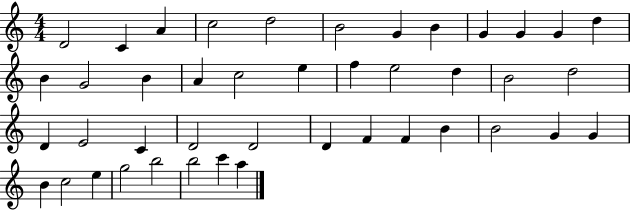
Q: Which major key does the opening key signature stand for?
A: C major